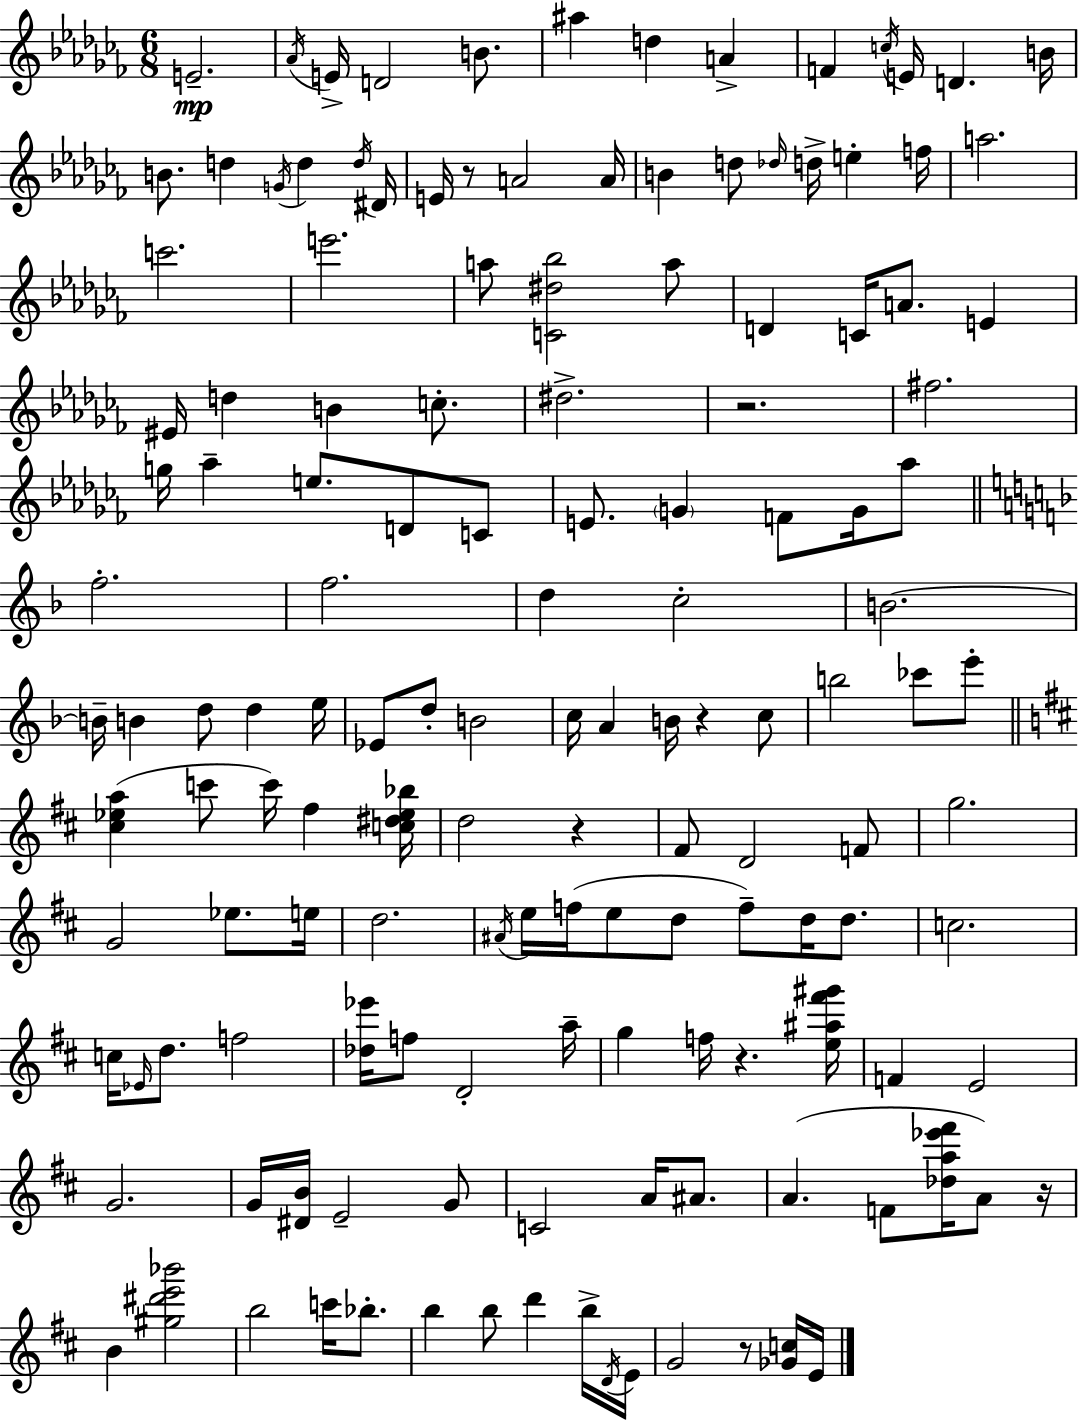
{
  \clef treble
  \numericTimeSignature
  \time 6/8
  \key aes \minor
  e'2.--\mp | \acciaccatura { aes'16 } e'16-> d'2 b'8. | ais''4 d''4 a'4-> | f'4 \acciaccatura { c''16 } e'16 d'4. b'16 | \break b'8. d''4 \acciaccatura { g'16 } d''4 \acciaccatura { d''16 } dis'16 | e'16 r8 a'2 a'16 | b'4 d''8 \grace { des''16 } d''16-> e''4-. f''16 | a''2. | \break c'''2. | e'''2. | a''8 <c' dis'' bes''>2 a''8 | d'4 c'16 a'8. e'4 | \break eis'16 d''4 b'4 c''8.-. | dis''2.-> | r2. | fis''2. | \break g''16 aes''4-- e''8. d'8 c'8 | e'8. \parenthesize g'4 f'8 g'16 aes''8 | \bar "||" \break \key f \major f''2.-. | f''2. | d''4 c''2-. | b'2.~ | \break b'16-- b'4 d''8 d''4 e''16 | ees'8 d''8-. b'2 | c''16 a'4 b'16 r4 c''8 | b''2 ces'''8 e'''8-. | \break \bar "||" \break \key d \major <cis'' ees'' a''>4( c'''8 c'''16) fis''4 <c'' dis'' ees'' bes''>16 | d''2 r4 | fis'8 d'2 f'8 | g''2. | \break g'2 ees''8. e''16 | d''2. | \acciaccatura { ais'16 } e''16 f''16( e''8 d''8 f''8--) d''16 d''8. | c''2. | \break c''16 \grace { ees'16 } d''8. f''2 | <des'' ees'''>16 f''8 d'2-. a''16-- | g''4 f''16 r4. <e'' ais'' fis''' gis'''>16 | f'4 e'2 | \break g'2. | g'16 <dis' b'>16 e'2-- g'8 | c'2 a'16 ais'8. | a'4.( f'8 <des'' a'' ees''' fis'''>16 a'8) r16 | \break b'4 <gis'' dis''' e''' bes'''>2 | b''2 c'''16 bes''8.-. | b''4 b''8 d'''4 b''16-> \acciaccatura { d'16 } e'16 | g'2 r8 <ges' c''>16 e'16 | \break \bar "|."
}